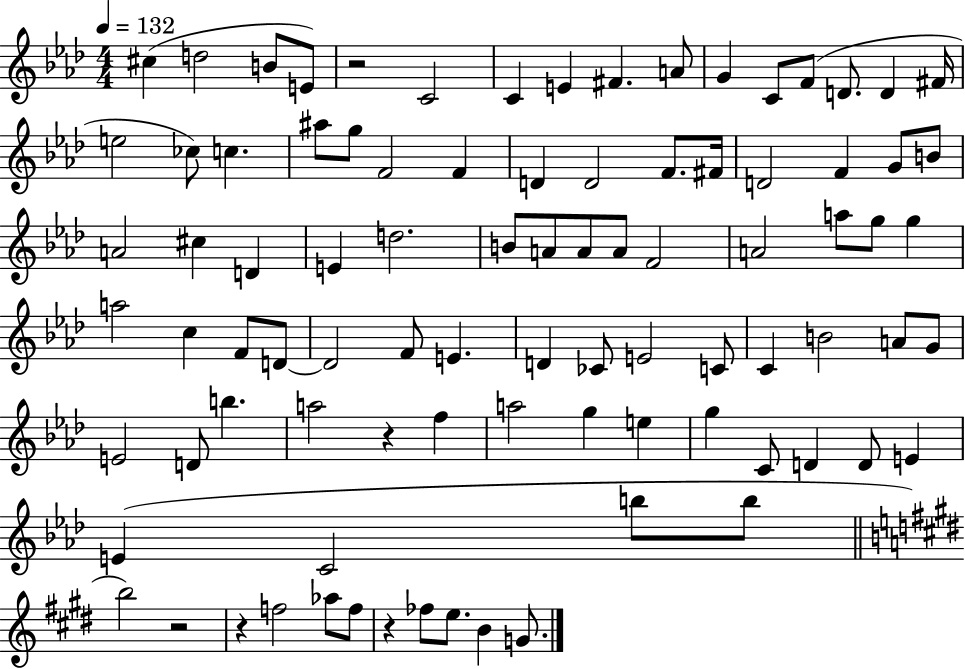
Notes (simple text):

C#5/q D5/h B4/e E4/e R/h C4/h C4/q E4/q F#4/q. A4/e G4/q C4/e F4/e D4/e. D4/q F#4/s E5/h Cb5/e C5/q. A#5/e G5/e F4/h F4/q D4/q D4/h F4/e. F#4/s D4/h F4/q G4/e B4/e A4/h C#5/q D4/q E4/q D5/h. B4/e A4/e A4/e A4/e F4/h A4/h A5/e G5/e G5/q A5/h C5/q F4/e D4/e D4/h F4/e E4/q. D4/q Cb4/e E4/h C4/e C4/q B4/h A4/e G4/e E4/h D4/e B5/q. A5/h R/q F5/q A5/h G5/q E5/q G5/q C4/e D4/q D4/e E4/q E4/q C4/h B5/e B5/e B5/h R/h R/q F5/h Ab5/e F5/e R/q Fb5/e E5/e. B4/q G4/e.